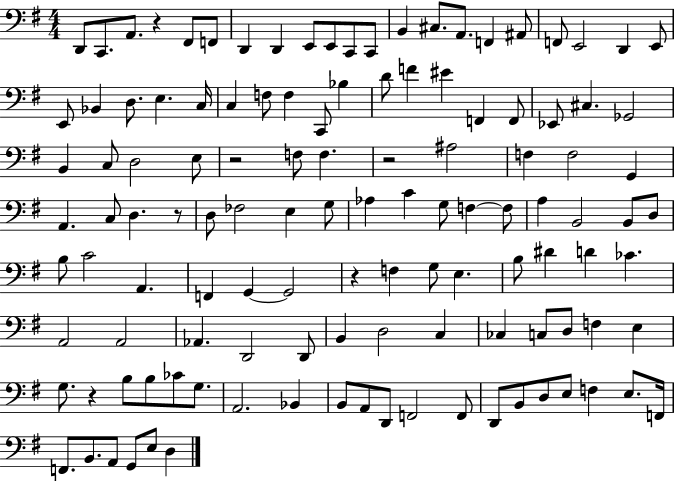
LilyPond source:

{
  \clef bass
  \numericTimeSignature
  \time 4/4
  \key g \major
  d,8 c,8. a,8. r4 fis,8 f,8 | d,4 d,4 e,8 e,8 c,8 c,8 | b,4 cis8. a,8. f,4 ais,8 | f,8 e,2 d,4 e,8 | \break e,8 bes,4 d8. e4. c16 | c4 f8 f4 c,8 bes4 | d'8 f'4 eis'4 f,4 f,8 | ees,8 cis4. ges,2 | \break b,4 c8 d2 e8 | r2 f8 f4. | r2 ais2 | f4 f2 g,4 | \break a,4. c8 d4. r8 | d8 fes2 e4 g8 | aes4 c'4 g8 f4~ f8 | a4 b,2 b,8 d8 | \break b8 c'2 a,4. | f,4 g,4~ g,2 | r4 f4 g8 e4. | b8 dis'4 d'4 ces'4. | \break a,2 a,2 | aes,4. d,2 d,8 | b,4 d2 c4 | ces4 c8 d8 f4 e4 | \break g8. r4 b8 b8 ces'8 g8. | a,2. bes,4 | b,8 a,8 d,8 f,2 f,8 | d,8 b,8 d8 e8 f4 e8. f,16 | \break f,8. b,8. a,8 g,8 e8 d4 | \bar "|."
}